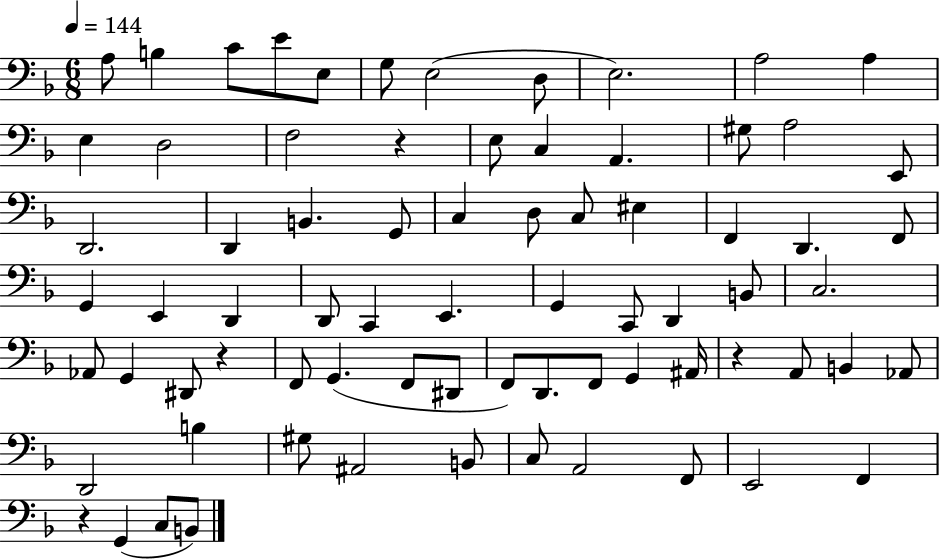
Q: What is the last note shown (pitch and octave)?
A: B2